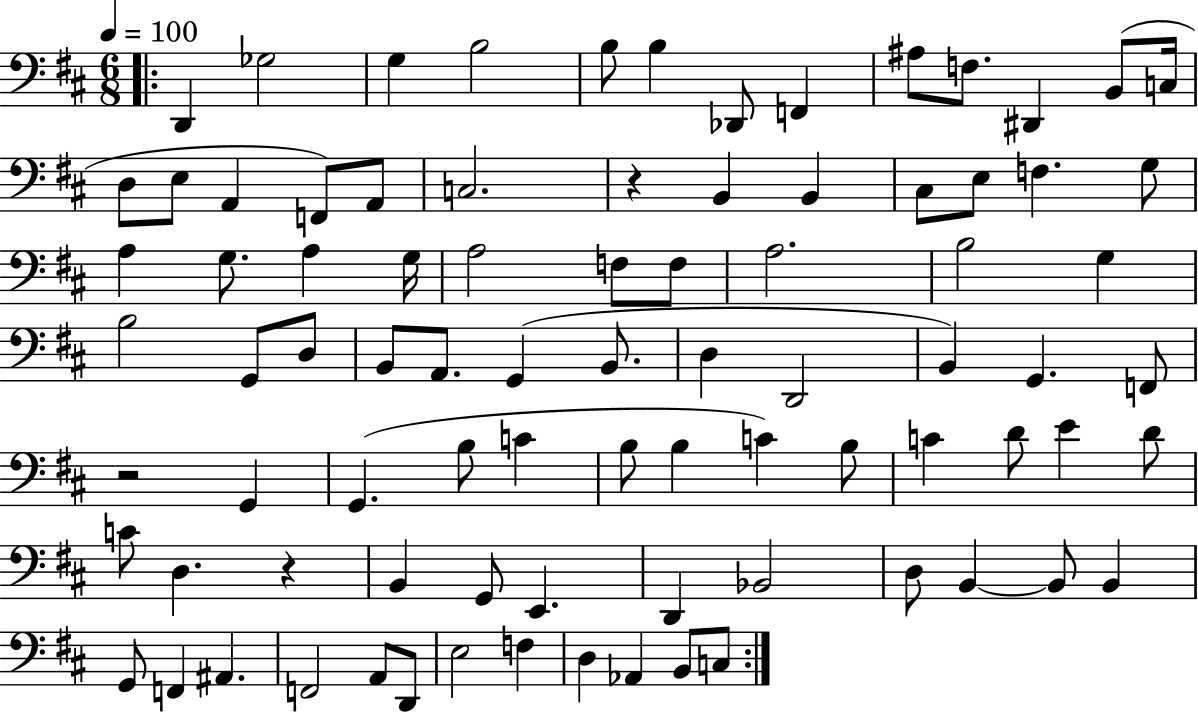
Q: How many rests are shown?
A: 3